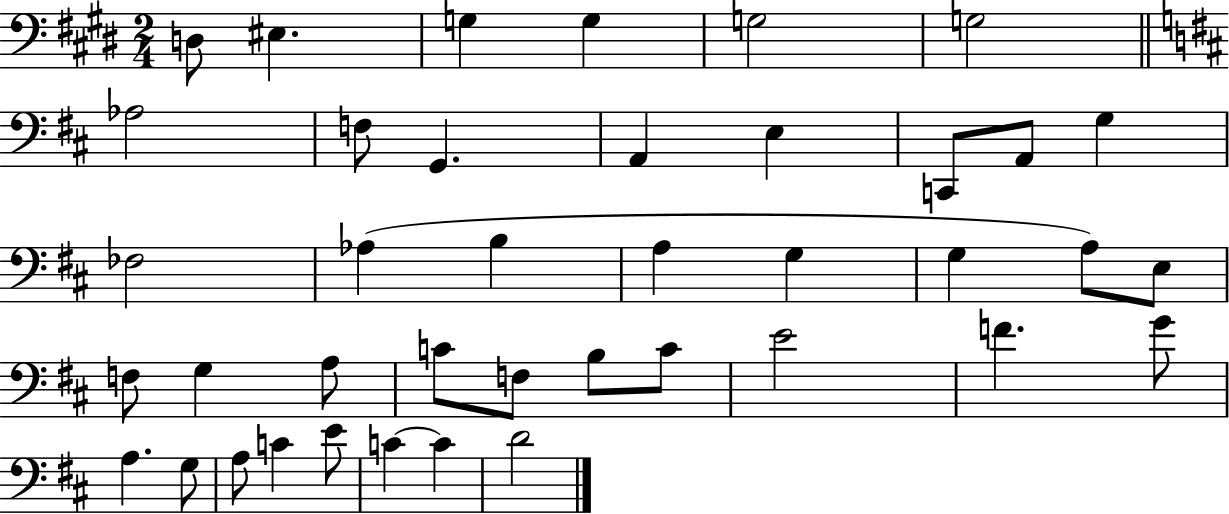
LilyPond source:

{
  \clef bass
  \numericTimeSignature
  \time 2/4
  \key e \major
  d8 eis4. | g4 g4 | g2 | g2 | \break \bar "||" \break \key b \minor aes2 | f8 g,4. | a,4 e4 | c,8 a,8 g4 | \break fes2 | aes4( b4 | a4 g4 | g4 a8) e8 | \break f8 g4 a8 | c'8 f8 b8 c'8 | e'2 | f'4. g'8 | \break a4. g8 | a8 c'4 e'8 | c'4~ c'4 | d'2 | \break \bar "|."
}